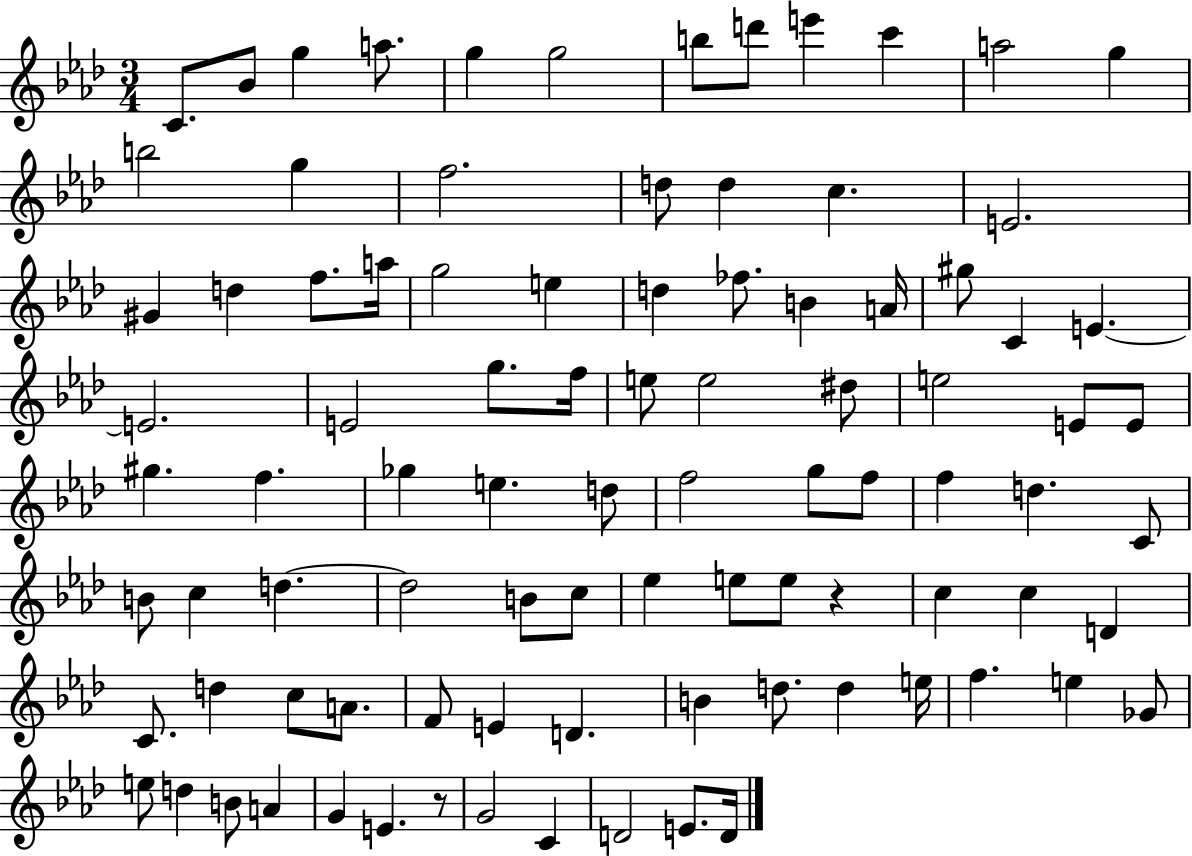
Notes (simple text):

C4/e. Bb4/e G5/q A5/e. G5/q G5/h B5/e D6/e E6/q C6/q A5/h G5/q B5/h G5/q F5/h. D5/e D5/q C5/q. E4/h. G#4/q D5/q F5/e. A5/s G5/h E5/q D5/q Fb5/e. B4/q A4/s G#5/e C4/q E4/q. E4/h. E4/h G5/e. F5/s E5/e E5/h D#5/e E5/h E4/e E4/e G#5/q. F5/q. Gb5/q E5/q. D5/e F5/h G5/e F5/e F5/q D5/q. C4/e B4/e C5/q D5/q. D5/h B4/e C5/e Eb5/q E5/e E5/e R/q C5/q C5/q D4/q C4/e. D5/q C5/e A4/e. F4/e E4/q D4/q. B4/q D5/e. D5/q E5/s F5/q. E5/q Gb4/e E5/e D5/q B4/e A4/q G4/q E4/q. R/e G4/h C4/q D4/h E4/e. D4/s